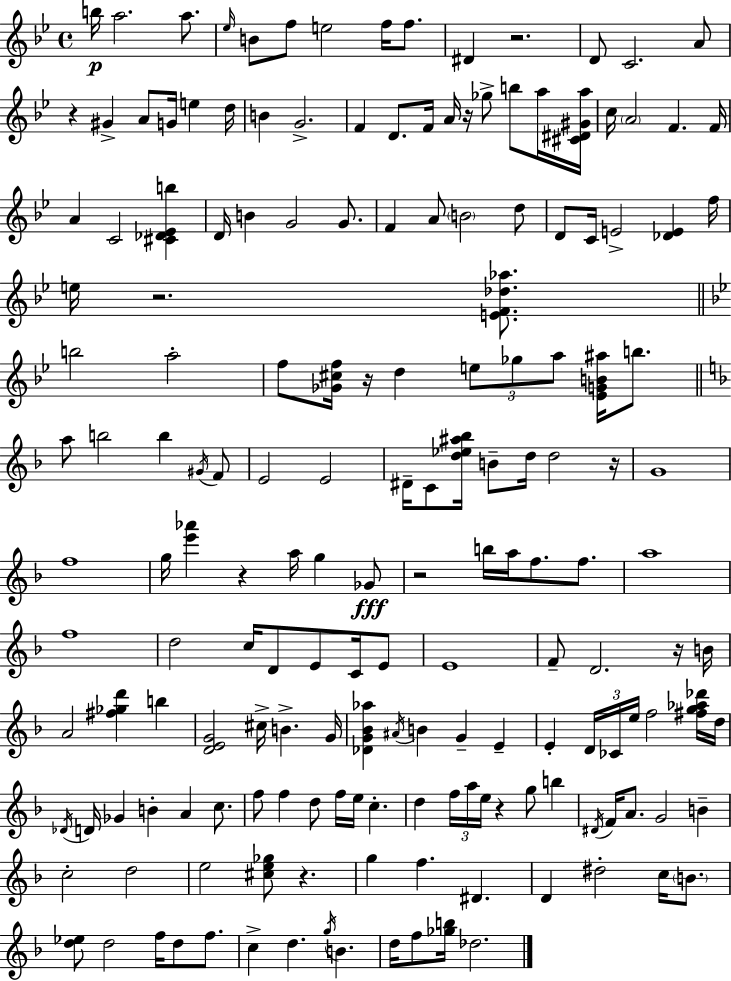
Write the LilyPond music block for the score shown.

{
  \clef treble
  \time 4/4
  \defaultTimeSignature
  \key bes \major
  b''16\p a''2. a''8. | \grace { ees''16 } b'8 f''8 e''2 f''16 f''8. | dis'4 r2. | d'8 c'2. a'8 | \break r4 gis'4-> a'8 g'16 e''4 d''16 | b'4 g'2.-> | f'4 d'8. f'16 a'16 r16 ges''8-> b''8 a''16 <cis' dis' gis' a''>16 | c''16 \parenthesize a'2 f'4. f'16 | \break a'4 c'2 <cis' des' ees' b''>4 | d'16 b'4 g'2 g'8. | f'4 a'8 \parenthesize b'2 d''8 | d'8 c'16 e'2-> <des' e'>4 f''16 | \break e''16 r2. <e' f' des'' aes''>8. | \bar "||" \break \key bes \major b''2 a''2-. | f''8 <ges' cis'' f''>16 r16 d''4 \tuplet 3/2 { e''8 ges''8 a''8 } <ees' g' b' ais''>16 b''8. | \bar "||" \break \key f \major a''8 b''2 b''4 \acciaccatura { gis'16 } f'8 | e'2 e'2 | dis'16-- c'8 <d'' ees'' ais'' bes''>16 b'8-- d''16 d''2 r16 | g'1 | \break f''1 | g''16 <e''' aes'''>4 r4 a''16 g''4 ges'8\fff | r2 b''16 a''16 f''8. f''8. | a''1 | \break f''1 | d''2 c''16 d'8 e'8 c'16 e'8 | e'1 | f'8-- d'2. r16 b'16 | \break a'2 <fis'' ges'' d'''>4 b''4 | <d' e' g'>2 cis''16-> b'4.-> g'16 | <des' g' bes' aes''>4 \acciaccatura { ais'16 } b'4 g'4-- e'4-- | e'4-. \tuplet 3/2 { d'16 ces'16 e''16 } f''2 <fis'' g'' aes'' des'''>16 d''16 | \break \acciaccatura { des'16 } d'16 ges'4 b'4-. a'4 c''8. | f''8 f''4 d''8 f''16 e''16 c''4.-. | d''4 \tuplet 3/2 { f''16 a''16 e''16 } r4 g''8 b''4 | \acciaccatura { dis'16 } f'16 a'8. g'2 b'4-- | \break c''2-. d''2 | e''2 <cis'' e'' ges''>8 r4. | g''4 f''4. dis'4. | d'4 dis''2-. c''16 \parenthesize b'8. | \break <d'' ees''>8 d''2 f''16 d''8 f''8. | c''4-> d''4. \acciaccatura { g''16 } b'4. | d''16 f''8 <ges'' b''>16 des''2. | \bar "|."
}